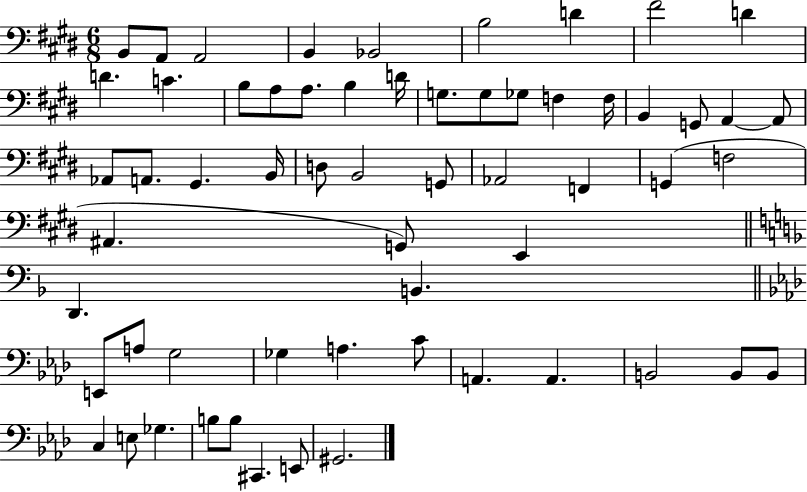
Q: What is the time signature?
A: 6/8